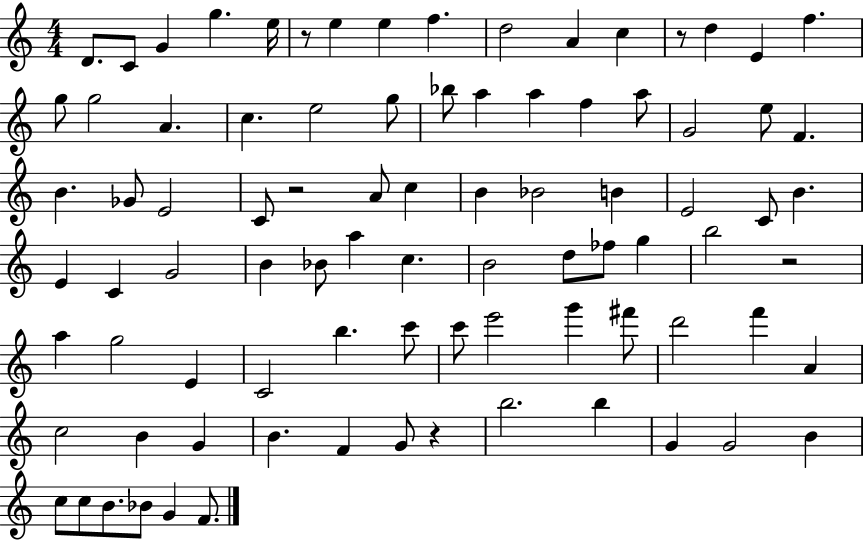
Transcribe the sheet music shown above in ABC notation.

X:1
T:
M:4/4
L:1/8
K:C
D3/2 C G2 g3 e/2 | z e2 e2 f3 | d4 A2 c2 | z d2 E2 f3 |
g g4 A3 | c3 e4 g | _b a2 a2 f2 a | G4 e F3 |
B3 _G E4 | C z4 A c2 | B2 _B4 =B2 | E4 C B3 |
E2 C2 G4 | B2 _B a2 c3 | B4 d _f g2 | b4 z4 |
a2 g4 E2 | C4 b3 c' | c' e'4 g'2 ^f' | d'4 f'2 A2 |
c4 B2 G2 | B3 F2 G z2 | b6 b2 | G2 G4 B2 |
c c B3/2 _B G2 F3/2 |]